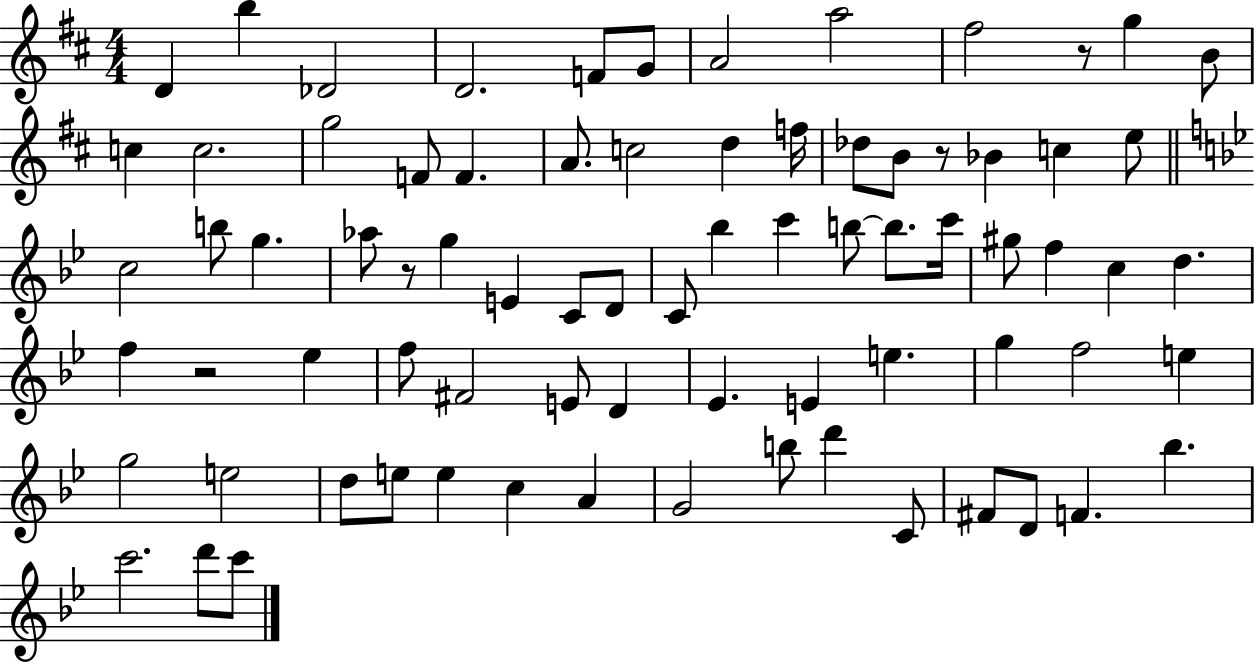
D4/q B5/q Db4/h D4/h. F4/e G4/e A4/h A5/h F#5/h R/e G5/q B4/e C5/q C5/h. G5/h F4/e F4/q. A4/e. C5/h D5/q F5/s Db5/e B4/e R/e Bb4/q C5/q E5/e C5/h B5/e G5/q. Ab5/e R/e G5/q E4/q C4/e D4/e C4/e Bb5/q C6/q B5/e B5/e. C6/s G#5/e F5/q C5/q D5/q. F5/q R/h Eb5/q F5/e F#4/h E4/e D4/q Eb4/q. E4/q E5/q. G5/q F5/h E5/q G5/h E5/h D5/e E5/e E5/q C5/q A4/q G4/h B5/e D6/q C4/e F#4/e D4/e F4/q. Bb5/q. C6/h. D6/e C6/e